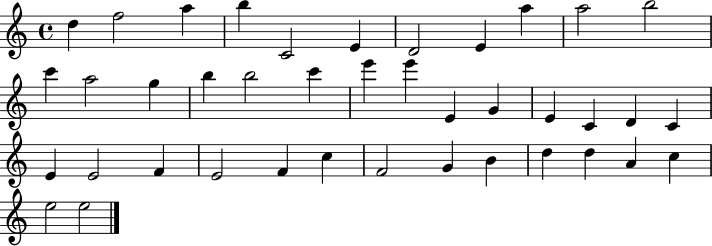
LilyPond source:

{
  \clef treble
  \time 4/4
  \defaultTimeSignature
  \key c \major
  d''4 f''2 a''4 | b''4 c'2 e'4 | d'2 e'4 a''4 | a''2 b''2 | \break c'''4 a''2 g''4 | b''4 b''2 c'''4 | e'''4 e'''4 e'4 g'4 | e'4 c'4 d'4 c'4 | \break e'4 e'2 f'4 | e'2 f'4 c''4 | f'2 g'4 b'4 | d''4 d''4 a'4 c''4 | \break e''2 e''2 | \bar "|."
}